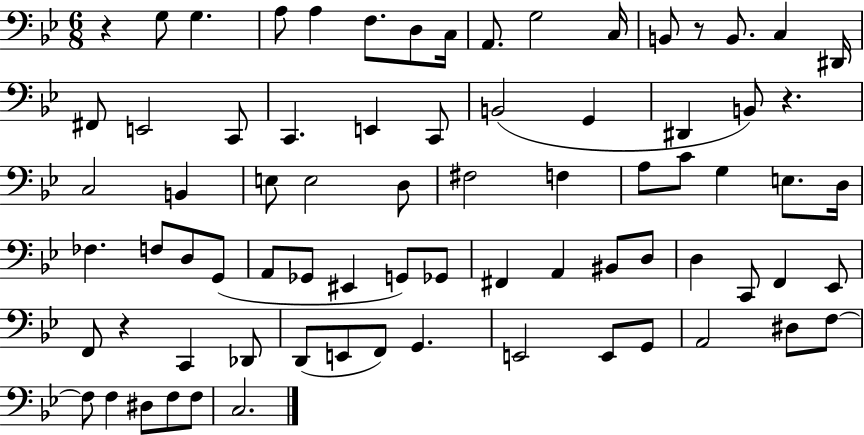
{
  \clef bass
  \numericTimeSignature
  \time 6/8
  \key bes \major
  r4 g8 g4. | a8 a4 f8. d8 c16 | a,8. g2 c16 | b,8 r8 b,8. c4 dis,16 | \break fis,8 e,2 c,8 | c,4. e,4 c,8 | b,2( g,4 | dis,4 b,8) r4. | \break c2 b,4 | e8 e2 d8 | fis2 f4 | a8 c'8 g4 e8. d16 | \break fes4. f8 d8 g,8( | a,8 ges,8 eis,4 g,8) ges,8 | fis,4 a,4 bis,8 d8 | d4 c,8 f,4 ees,8 | \break f,8 r4 c,4 des,8 | d,8( e,8 f,8) g,4. | e,2 e,8 g,8 | a,2 dis8 f8~ | \break f8 f4 dis8 f8 f8 | c2. | \bar "|."
}